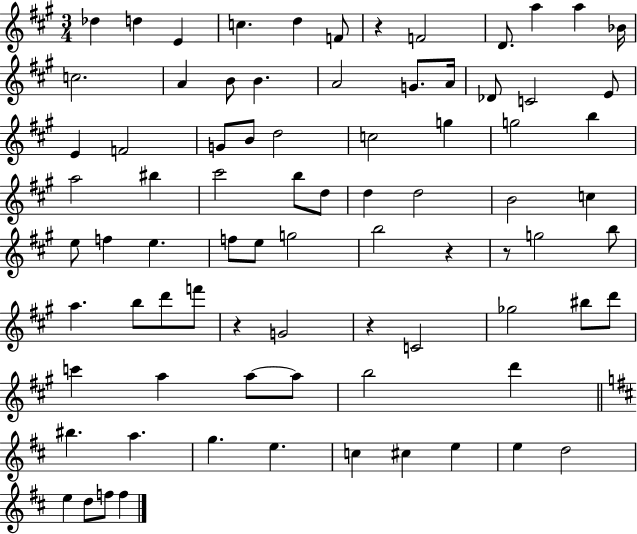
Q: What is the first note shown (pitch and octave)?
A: Db5